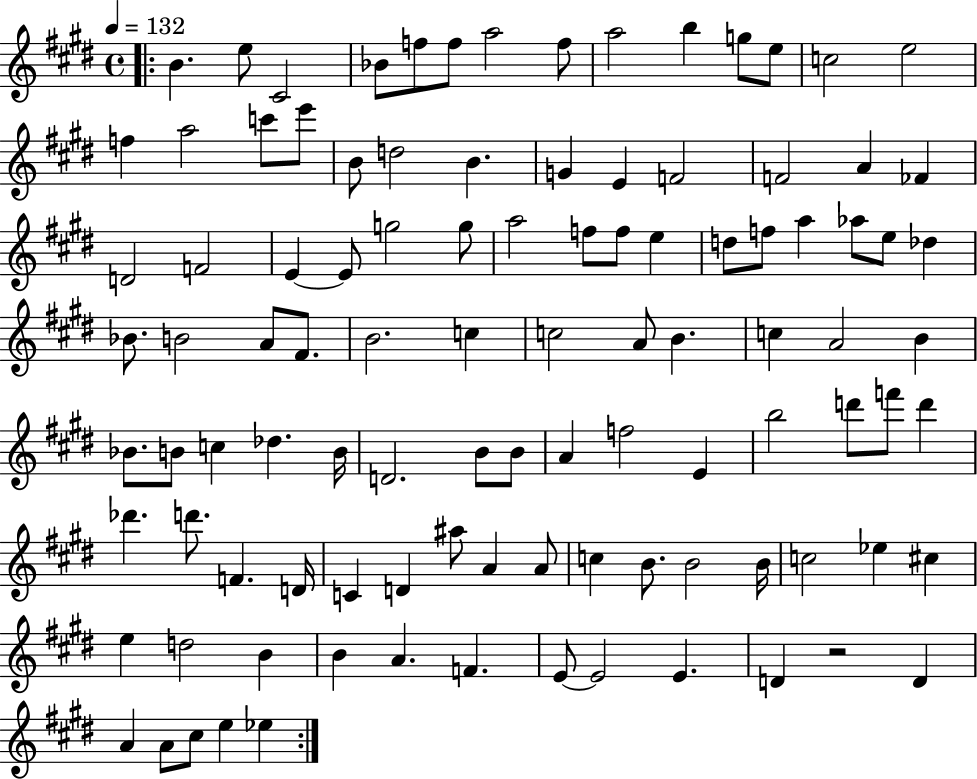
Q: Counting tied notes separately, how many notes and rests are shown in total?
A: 103